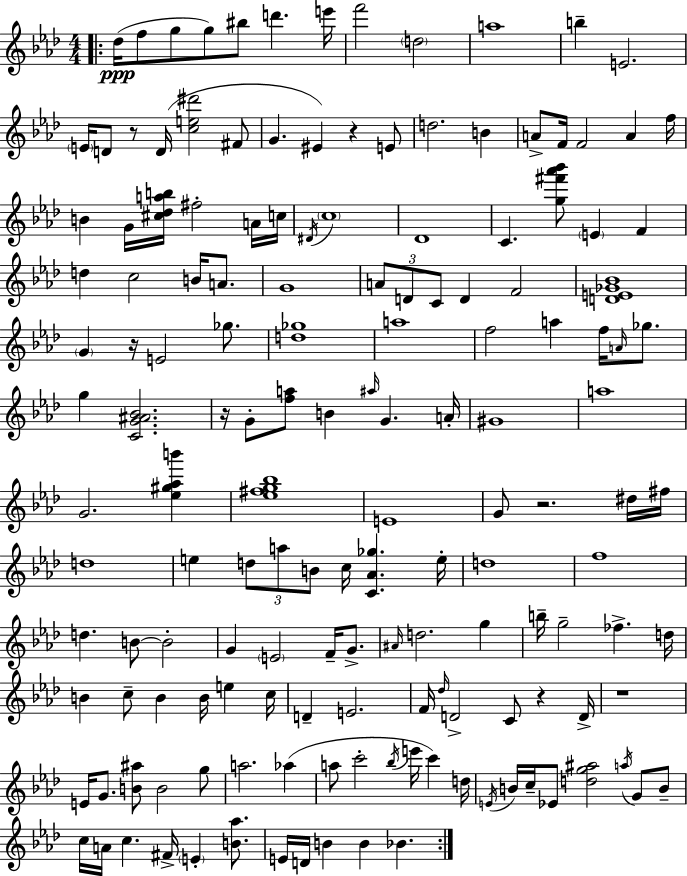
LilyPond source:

{
  \clef treble
  \numericTimeSignature
  \time 4/4
  \key aes \major
  \repeat volta 2 { \bar ".|:" des''16(\ppp f''8 g''8 g''8) bis''8 d'''4. e'''16 | f'''2 \parenthesize d''2 | a''1 | b''4-- e'2. | \break \parenthesize e'16 d'8 r8 d'16( <c'' e'' dis'''>2 fis'8 | g'4. eis'4) r4 e'8 | d''2. b'4 | a'8-> f'16 f'2 a'4 f''16 | \break b'4 g'16 <cis'' des'' a'' b''>16 fis''2-. a'16 c''16 | \acciaccatura { dis'16 } \parenthesize c''1 | des'1 | c'4. <g'' fis''' aes''' bes'''>8 \parenthesize e'4 f'4 | \break d''4 c''2 b'16 a'8. | g'1 | \tuplet 3/2 { a'8 d'8 c'8 } d'4 f'2 | <d' e' ges' bes'>1 | \break \parenthesize g'4 r16 e'2 ges''8. | <d'' ges''>1 | a''1 | f''2 a''4 f''16 \grace { a'16 } ges''8. | \break g''4 <c' g' ais' bes'>2. | r16 g'8-. <f'' a''>8 b'4 \grace { ais''16 } g'4. a'16-. | gis'1 | a''1 | \break g'2. <ees'' gis'' aes'' b'''>4 | <ees'' fis'' g'' bes''>1 | e'1 | g'8 r2. dis''16 fis''16 | \break d''1 | e''4 \tuplet 3/2 { d''8 a''8 b'8 } c''16 <c' aes' ges''>4. e''16-. | d''1 | f''1 | \break d''4. b'8~ b'2-. | g'4 \parenthesize e'2 f'16-- g'8.-> | \grace { ais'16 } d''2. g''4 | b''16-- g''2-- fes''4.-> d''16 | \break b'4 c''8-- b'4 b'16 e''4 c''16 | d'4-- e'2. | f'16 \grace { des''16 } d'2-> c'8 r4 d'16-> | r1 | \break e'16 g'8. <b' ais''>8 b'2 g''8 | a''2. aes''4( | a''8 c'''2-. \acciaccatura { bes''16 } e'''16 c'''4) d''16 | \acciaccatura { e'16 } b'16 c''16-- ees'8 <d'' g'' ais''>2 \acciaccatura { a''16 } g'8 b'8-- | \break c''16 a'16 c''4. fis'16-> \parenthesize e'4-. <b' aes''>8. | e'16 d'16 b'4 b'4 bes'4. | }
}